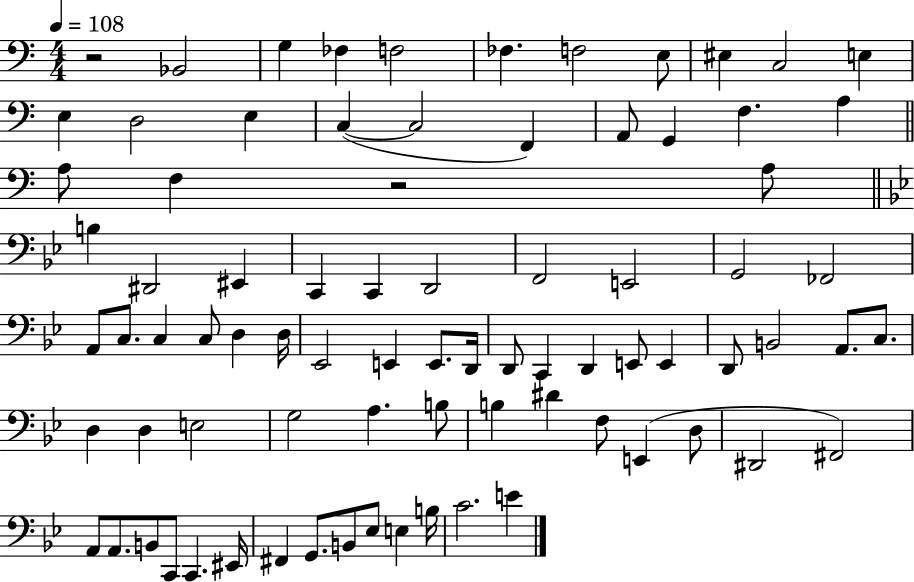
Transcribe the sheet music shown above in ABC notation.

X:1
T:
M:4/4
L:1/8
Q:1/4=108
K:C clef=bass
z4 _B,,4 | G,2 _F,2 =F,4 | _F,3 =F,4 E, | ^E,2 C,4 =E,2 |
E,2 D,4 E,2 | (C,2- C,4 F,,2) | A,, G,,2 F,3 A,2 ||
K:C clef=bass
A, F,2 z4 A, ||
K:Gm clef=bass
=B,2 ^D,,4 ^E,,2 | C,,2 C,,2 D,,4 | F,,4 =E,,4 | G,,4 _F,,4 |
A,, C,3/2 C,2 C, D,2 D,/2 | E,,4 =E,,2 =E,,3/2 D,,/2 | D,, C,,2 D,,2 =E,, =E,,2 | D,, =B,,4 A,,3/2 C,3/2 |
D,2 D,2 =E,4 | G,4 A,3 =B, | =B,2 ^D2 F, (=E,,2 =D, | ^D,,4 ^F,,4) |
A,, A,,3/2 =B,, C,, C,,3 ^E,,/2 | ^F,,2 G,,3/2 =B,, E, =E,2 =B,/2 | C6 =E2 |]